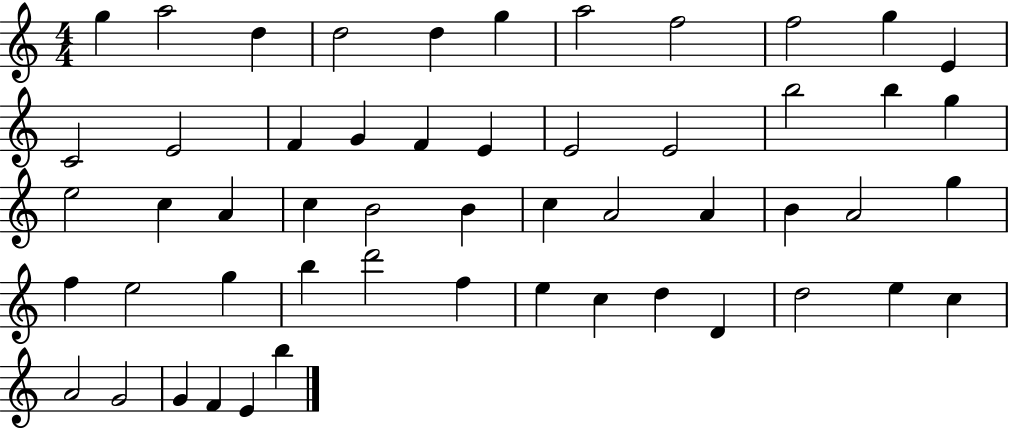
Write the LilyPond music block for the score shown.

{
  \clef treble
  \numericTimeSignature
  \time 4/4
  \key c \major
  g''4 a''2 d''4 | d''2 d''4 g''4 | a''2 f''2 | f''2 g''4 e'4 | \break c'2 e'2 | f'4 g'4 f'4 e'4 | e'2 e'2 | b''2 b''4 g''4 | \break e''2 c''4 a'4 | c''4 b'2 b'4 | c''4 a'2 a'4 | b'4 a'2 g''4 | \break f''4 e''2 g''4 | b''4 d'''2 f''4 | e''4 c''4 d''4 d'4 | d''2 e''4 c''4 | \break a'2 g'2 | g'4 f'4 e'4 b''4 | \bar "|."
}